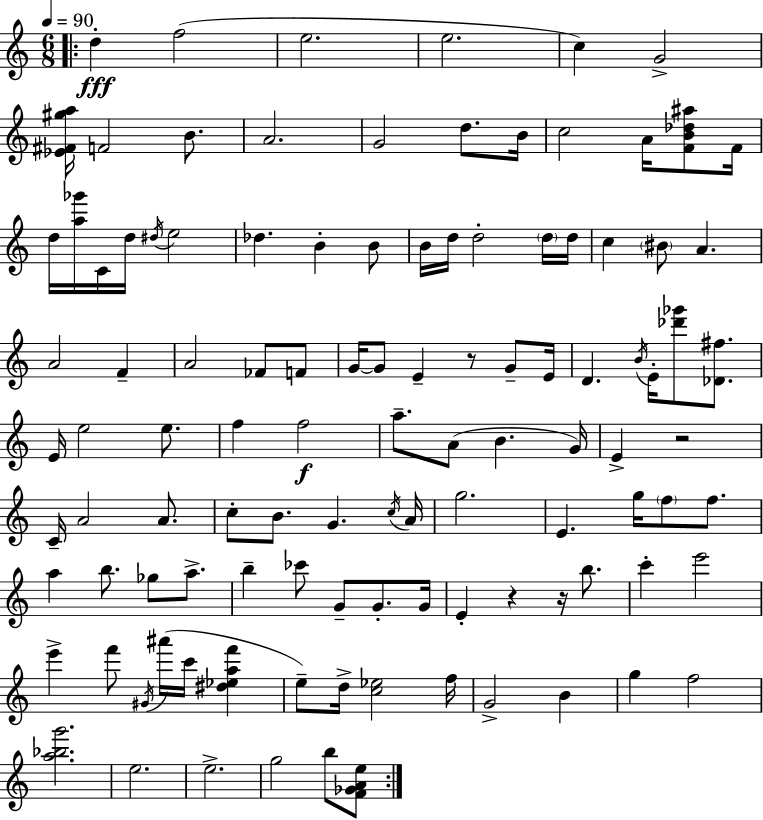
{
  \clef treble
  \numericTimeSignature
  \time 6/8
  \key c \major
  \tempo 4 = 90
  \repeat volta 2 { \bar ".|:" d''4-.\fff f''2( | e''2. | e''2. | c''4) g'2-> | \break <ees' fis' gis'' a''>16 f'2 b'8. | a'2. | g'2 d''8. b'16 | c''2 a'16 <f' b' des'' ais''>8 f'16 | \break d''16 <a'' ges'''>16 c'16 d''16 \acciaccatura { dis''16 } e''2 | des''4. b'4-. b'8 | b'16 d''16 d''2-. \parenthesize d''16 d''16 | c''4 \parenthesize bis'8 a'4. | \break a'2 f'4-- | a'2 fes'8 f'8 | g'16~ g'8 e'4-- r8 g'8-- e'16 | d'4. \acciaccatura { b'16 } e'16-. <des''' ges'''>8 <des' fis''>8. | \break e'16 e''2 e''8. | f''4 f''2\f | a''8.-- a'8( b'4. g'16) | e'4-> r2 | \break c'16-- a'2 a'8. | c''8-. b'8. g'4. \acciaccatura { c''16 } a'16 | g''2. | e'4. g''16 \parenthesize f''8 f''8. | \break a''4 b''8. ges''8 a''8.-> | b''4-- ces'''8 g'8-- g'8.-. g'16 | e'4-. r4 r16 b''8. | c'''4-. e'''2 | \break e'''4-> f'''8 \acciaccatura { gis'16 } ais'''16( c'''16 <dis'' ees'' a'' f'''>4 | e''8--) d''16-> <c'' ees''>2 f''16 | g'2-> b'4 | g''4 f''2 | \break <a'' bes'' g'''>2. | e''2. | e''2.-> | g''2 b''8 <f' ges' a' e''>8 | \break }
}